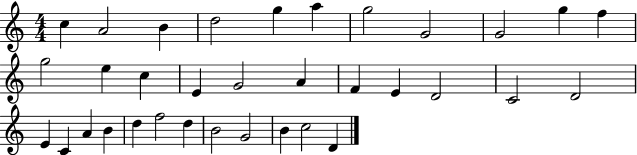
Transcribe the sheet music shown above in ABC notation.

X:1
T:
M:4/4
L:1/8
K:C
c2 A4 B2 | d4 g2 a2 | g4 G4 | G4 g2 f2 |
g4 e2 c2 | E2 G4 A2 | F2 E2 D4 | C4 D4 |
E2 C2 A2 B2 | d2 f4 d2 | B4 G4 | B2 c4 D2 |]